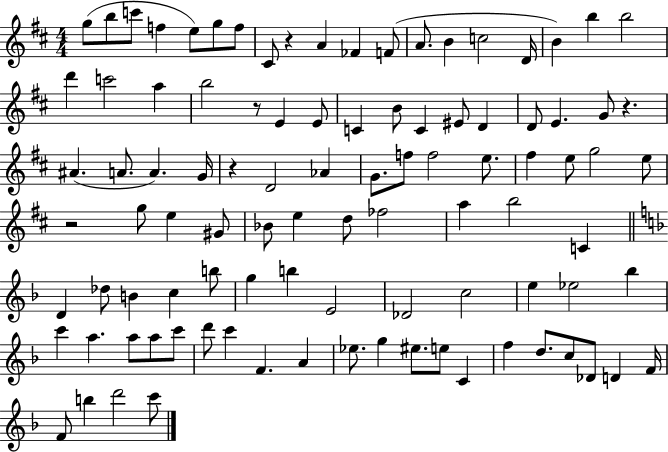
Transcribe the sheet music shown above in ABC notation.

X:1
T:
M:4/4
L:1/8
K:D
(g b =c' =f2 e) g =f | C z2 A2 _F2 (=F | A3/2 B2 =c4 D/2 | B2) b2 b4 |
d'2 =c'4 a2 | b4 z E2 E | =C2 B =C2 ^E D2 | D E3 G z3 |
(^A3 =A3/2 =A3) G/2 | z2 D4 _A2 | G3/2 =f =f4 e3/2 | f2 e g4 e |
z4 g e2 ^G | _B e2 d _f4 | a2 b4 =C2 ||
K:Dm
D2 _d =B2 c2 =b | g2 =b2 E4 | _D4 c4 | e2 _e4 b2 |
c'2 a3 a a c' | d' c'2 F3 A2 | _e3/2 g2 ^e3/2 =e C2 | f2 d3/2 c _D =D2 F/2 |
F =b2 d'4 c' |]